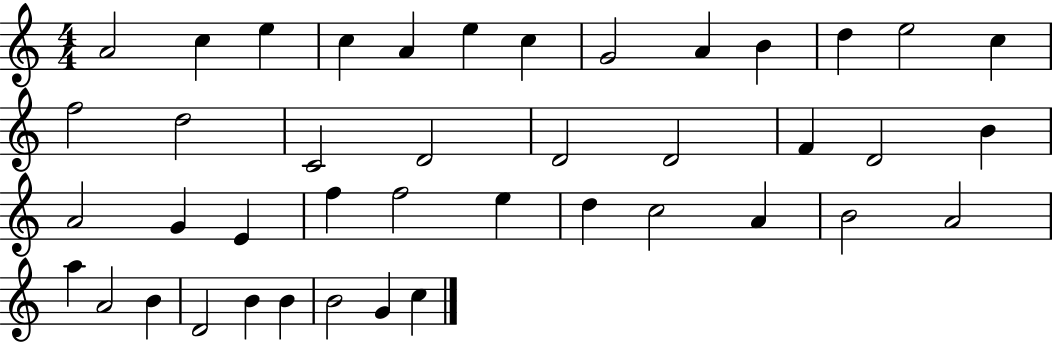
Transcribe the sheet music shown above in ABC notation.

X:1
T:
M:4/4
L:1/8
K:C
A4 c2 e2 | c2 A2 e2 c2 | G4 A2 B2 | d2 e4 c2 |
f4 d4 | C4 D4 | D4 D4 | F2 D4 B2 |
A4 G2 E2 | f2 f4 e2 | d2 c4 A2 | B4 A4 |
a2 A4 B2 | D4 B2 B2 | B4 G2 c2 |]